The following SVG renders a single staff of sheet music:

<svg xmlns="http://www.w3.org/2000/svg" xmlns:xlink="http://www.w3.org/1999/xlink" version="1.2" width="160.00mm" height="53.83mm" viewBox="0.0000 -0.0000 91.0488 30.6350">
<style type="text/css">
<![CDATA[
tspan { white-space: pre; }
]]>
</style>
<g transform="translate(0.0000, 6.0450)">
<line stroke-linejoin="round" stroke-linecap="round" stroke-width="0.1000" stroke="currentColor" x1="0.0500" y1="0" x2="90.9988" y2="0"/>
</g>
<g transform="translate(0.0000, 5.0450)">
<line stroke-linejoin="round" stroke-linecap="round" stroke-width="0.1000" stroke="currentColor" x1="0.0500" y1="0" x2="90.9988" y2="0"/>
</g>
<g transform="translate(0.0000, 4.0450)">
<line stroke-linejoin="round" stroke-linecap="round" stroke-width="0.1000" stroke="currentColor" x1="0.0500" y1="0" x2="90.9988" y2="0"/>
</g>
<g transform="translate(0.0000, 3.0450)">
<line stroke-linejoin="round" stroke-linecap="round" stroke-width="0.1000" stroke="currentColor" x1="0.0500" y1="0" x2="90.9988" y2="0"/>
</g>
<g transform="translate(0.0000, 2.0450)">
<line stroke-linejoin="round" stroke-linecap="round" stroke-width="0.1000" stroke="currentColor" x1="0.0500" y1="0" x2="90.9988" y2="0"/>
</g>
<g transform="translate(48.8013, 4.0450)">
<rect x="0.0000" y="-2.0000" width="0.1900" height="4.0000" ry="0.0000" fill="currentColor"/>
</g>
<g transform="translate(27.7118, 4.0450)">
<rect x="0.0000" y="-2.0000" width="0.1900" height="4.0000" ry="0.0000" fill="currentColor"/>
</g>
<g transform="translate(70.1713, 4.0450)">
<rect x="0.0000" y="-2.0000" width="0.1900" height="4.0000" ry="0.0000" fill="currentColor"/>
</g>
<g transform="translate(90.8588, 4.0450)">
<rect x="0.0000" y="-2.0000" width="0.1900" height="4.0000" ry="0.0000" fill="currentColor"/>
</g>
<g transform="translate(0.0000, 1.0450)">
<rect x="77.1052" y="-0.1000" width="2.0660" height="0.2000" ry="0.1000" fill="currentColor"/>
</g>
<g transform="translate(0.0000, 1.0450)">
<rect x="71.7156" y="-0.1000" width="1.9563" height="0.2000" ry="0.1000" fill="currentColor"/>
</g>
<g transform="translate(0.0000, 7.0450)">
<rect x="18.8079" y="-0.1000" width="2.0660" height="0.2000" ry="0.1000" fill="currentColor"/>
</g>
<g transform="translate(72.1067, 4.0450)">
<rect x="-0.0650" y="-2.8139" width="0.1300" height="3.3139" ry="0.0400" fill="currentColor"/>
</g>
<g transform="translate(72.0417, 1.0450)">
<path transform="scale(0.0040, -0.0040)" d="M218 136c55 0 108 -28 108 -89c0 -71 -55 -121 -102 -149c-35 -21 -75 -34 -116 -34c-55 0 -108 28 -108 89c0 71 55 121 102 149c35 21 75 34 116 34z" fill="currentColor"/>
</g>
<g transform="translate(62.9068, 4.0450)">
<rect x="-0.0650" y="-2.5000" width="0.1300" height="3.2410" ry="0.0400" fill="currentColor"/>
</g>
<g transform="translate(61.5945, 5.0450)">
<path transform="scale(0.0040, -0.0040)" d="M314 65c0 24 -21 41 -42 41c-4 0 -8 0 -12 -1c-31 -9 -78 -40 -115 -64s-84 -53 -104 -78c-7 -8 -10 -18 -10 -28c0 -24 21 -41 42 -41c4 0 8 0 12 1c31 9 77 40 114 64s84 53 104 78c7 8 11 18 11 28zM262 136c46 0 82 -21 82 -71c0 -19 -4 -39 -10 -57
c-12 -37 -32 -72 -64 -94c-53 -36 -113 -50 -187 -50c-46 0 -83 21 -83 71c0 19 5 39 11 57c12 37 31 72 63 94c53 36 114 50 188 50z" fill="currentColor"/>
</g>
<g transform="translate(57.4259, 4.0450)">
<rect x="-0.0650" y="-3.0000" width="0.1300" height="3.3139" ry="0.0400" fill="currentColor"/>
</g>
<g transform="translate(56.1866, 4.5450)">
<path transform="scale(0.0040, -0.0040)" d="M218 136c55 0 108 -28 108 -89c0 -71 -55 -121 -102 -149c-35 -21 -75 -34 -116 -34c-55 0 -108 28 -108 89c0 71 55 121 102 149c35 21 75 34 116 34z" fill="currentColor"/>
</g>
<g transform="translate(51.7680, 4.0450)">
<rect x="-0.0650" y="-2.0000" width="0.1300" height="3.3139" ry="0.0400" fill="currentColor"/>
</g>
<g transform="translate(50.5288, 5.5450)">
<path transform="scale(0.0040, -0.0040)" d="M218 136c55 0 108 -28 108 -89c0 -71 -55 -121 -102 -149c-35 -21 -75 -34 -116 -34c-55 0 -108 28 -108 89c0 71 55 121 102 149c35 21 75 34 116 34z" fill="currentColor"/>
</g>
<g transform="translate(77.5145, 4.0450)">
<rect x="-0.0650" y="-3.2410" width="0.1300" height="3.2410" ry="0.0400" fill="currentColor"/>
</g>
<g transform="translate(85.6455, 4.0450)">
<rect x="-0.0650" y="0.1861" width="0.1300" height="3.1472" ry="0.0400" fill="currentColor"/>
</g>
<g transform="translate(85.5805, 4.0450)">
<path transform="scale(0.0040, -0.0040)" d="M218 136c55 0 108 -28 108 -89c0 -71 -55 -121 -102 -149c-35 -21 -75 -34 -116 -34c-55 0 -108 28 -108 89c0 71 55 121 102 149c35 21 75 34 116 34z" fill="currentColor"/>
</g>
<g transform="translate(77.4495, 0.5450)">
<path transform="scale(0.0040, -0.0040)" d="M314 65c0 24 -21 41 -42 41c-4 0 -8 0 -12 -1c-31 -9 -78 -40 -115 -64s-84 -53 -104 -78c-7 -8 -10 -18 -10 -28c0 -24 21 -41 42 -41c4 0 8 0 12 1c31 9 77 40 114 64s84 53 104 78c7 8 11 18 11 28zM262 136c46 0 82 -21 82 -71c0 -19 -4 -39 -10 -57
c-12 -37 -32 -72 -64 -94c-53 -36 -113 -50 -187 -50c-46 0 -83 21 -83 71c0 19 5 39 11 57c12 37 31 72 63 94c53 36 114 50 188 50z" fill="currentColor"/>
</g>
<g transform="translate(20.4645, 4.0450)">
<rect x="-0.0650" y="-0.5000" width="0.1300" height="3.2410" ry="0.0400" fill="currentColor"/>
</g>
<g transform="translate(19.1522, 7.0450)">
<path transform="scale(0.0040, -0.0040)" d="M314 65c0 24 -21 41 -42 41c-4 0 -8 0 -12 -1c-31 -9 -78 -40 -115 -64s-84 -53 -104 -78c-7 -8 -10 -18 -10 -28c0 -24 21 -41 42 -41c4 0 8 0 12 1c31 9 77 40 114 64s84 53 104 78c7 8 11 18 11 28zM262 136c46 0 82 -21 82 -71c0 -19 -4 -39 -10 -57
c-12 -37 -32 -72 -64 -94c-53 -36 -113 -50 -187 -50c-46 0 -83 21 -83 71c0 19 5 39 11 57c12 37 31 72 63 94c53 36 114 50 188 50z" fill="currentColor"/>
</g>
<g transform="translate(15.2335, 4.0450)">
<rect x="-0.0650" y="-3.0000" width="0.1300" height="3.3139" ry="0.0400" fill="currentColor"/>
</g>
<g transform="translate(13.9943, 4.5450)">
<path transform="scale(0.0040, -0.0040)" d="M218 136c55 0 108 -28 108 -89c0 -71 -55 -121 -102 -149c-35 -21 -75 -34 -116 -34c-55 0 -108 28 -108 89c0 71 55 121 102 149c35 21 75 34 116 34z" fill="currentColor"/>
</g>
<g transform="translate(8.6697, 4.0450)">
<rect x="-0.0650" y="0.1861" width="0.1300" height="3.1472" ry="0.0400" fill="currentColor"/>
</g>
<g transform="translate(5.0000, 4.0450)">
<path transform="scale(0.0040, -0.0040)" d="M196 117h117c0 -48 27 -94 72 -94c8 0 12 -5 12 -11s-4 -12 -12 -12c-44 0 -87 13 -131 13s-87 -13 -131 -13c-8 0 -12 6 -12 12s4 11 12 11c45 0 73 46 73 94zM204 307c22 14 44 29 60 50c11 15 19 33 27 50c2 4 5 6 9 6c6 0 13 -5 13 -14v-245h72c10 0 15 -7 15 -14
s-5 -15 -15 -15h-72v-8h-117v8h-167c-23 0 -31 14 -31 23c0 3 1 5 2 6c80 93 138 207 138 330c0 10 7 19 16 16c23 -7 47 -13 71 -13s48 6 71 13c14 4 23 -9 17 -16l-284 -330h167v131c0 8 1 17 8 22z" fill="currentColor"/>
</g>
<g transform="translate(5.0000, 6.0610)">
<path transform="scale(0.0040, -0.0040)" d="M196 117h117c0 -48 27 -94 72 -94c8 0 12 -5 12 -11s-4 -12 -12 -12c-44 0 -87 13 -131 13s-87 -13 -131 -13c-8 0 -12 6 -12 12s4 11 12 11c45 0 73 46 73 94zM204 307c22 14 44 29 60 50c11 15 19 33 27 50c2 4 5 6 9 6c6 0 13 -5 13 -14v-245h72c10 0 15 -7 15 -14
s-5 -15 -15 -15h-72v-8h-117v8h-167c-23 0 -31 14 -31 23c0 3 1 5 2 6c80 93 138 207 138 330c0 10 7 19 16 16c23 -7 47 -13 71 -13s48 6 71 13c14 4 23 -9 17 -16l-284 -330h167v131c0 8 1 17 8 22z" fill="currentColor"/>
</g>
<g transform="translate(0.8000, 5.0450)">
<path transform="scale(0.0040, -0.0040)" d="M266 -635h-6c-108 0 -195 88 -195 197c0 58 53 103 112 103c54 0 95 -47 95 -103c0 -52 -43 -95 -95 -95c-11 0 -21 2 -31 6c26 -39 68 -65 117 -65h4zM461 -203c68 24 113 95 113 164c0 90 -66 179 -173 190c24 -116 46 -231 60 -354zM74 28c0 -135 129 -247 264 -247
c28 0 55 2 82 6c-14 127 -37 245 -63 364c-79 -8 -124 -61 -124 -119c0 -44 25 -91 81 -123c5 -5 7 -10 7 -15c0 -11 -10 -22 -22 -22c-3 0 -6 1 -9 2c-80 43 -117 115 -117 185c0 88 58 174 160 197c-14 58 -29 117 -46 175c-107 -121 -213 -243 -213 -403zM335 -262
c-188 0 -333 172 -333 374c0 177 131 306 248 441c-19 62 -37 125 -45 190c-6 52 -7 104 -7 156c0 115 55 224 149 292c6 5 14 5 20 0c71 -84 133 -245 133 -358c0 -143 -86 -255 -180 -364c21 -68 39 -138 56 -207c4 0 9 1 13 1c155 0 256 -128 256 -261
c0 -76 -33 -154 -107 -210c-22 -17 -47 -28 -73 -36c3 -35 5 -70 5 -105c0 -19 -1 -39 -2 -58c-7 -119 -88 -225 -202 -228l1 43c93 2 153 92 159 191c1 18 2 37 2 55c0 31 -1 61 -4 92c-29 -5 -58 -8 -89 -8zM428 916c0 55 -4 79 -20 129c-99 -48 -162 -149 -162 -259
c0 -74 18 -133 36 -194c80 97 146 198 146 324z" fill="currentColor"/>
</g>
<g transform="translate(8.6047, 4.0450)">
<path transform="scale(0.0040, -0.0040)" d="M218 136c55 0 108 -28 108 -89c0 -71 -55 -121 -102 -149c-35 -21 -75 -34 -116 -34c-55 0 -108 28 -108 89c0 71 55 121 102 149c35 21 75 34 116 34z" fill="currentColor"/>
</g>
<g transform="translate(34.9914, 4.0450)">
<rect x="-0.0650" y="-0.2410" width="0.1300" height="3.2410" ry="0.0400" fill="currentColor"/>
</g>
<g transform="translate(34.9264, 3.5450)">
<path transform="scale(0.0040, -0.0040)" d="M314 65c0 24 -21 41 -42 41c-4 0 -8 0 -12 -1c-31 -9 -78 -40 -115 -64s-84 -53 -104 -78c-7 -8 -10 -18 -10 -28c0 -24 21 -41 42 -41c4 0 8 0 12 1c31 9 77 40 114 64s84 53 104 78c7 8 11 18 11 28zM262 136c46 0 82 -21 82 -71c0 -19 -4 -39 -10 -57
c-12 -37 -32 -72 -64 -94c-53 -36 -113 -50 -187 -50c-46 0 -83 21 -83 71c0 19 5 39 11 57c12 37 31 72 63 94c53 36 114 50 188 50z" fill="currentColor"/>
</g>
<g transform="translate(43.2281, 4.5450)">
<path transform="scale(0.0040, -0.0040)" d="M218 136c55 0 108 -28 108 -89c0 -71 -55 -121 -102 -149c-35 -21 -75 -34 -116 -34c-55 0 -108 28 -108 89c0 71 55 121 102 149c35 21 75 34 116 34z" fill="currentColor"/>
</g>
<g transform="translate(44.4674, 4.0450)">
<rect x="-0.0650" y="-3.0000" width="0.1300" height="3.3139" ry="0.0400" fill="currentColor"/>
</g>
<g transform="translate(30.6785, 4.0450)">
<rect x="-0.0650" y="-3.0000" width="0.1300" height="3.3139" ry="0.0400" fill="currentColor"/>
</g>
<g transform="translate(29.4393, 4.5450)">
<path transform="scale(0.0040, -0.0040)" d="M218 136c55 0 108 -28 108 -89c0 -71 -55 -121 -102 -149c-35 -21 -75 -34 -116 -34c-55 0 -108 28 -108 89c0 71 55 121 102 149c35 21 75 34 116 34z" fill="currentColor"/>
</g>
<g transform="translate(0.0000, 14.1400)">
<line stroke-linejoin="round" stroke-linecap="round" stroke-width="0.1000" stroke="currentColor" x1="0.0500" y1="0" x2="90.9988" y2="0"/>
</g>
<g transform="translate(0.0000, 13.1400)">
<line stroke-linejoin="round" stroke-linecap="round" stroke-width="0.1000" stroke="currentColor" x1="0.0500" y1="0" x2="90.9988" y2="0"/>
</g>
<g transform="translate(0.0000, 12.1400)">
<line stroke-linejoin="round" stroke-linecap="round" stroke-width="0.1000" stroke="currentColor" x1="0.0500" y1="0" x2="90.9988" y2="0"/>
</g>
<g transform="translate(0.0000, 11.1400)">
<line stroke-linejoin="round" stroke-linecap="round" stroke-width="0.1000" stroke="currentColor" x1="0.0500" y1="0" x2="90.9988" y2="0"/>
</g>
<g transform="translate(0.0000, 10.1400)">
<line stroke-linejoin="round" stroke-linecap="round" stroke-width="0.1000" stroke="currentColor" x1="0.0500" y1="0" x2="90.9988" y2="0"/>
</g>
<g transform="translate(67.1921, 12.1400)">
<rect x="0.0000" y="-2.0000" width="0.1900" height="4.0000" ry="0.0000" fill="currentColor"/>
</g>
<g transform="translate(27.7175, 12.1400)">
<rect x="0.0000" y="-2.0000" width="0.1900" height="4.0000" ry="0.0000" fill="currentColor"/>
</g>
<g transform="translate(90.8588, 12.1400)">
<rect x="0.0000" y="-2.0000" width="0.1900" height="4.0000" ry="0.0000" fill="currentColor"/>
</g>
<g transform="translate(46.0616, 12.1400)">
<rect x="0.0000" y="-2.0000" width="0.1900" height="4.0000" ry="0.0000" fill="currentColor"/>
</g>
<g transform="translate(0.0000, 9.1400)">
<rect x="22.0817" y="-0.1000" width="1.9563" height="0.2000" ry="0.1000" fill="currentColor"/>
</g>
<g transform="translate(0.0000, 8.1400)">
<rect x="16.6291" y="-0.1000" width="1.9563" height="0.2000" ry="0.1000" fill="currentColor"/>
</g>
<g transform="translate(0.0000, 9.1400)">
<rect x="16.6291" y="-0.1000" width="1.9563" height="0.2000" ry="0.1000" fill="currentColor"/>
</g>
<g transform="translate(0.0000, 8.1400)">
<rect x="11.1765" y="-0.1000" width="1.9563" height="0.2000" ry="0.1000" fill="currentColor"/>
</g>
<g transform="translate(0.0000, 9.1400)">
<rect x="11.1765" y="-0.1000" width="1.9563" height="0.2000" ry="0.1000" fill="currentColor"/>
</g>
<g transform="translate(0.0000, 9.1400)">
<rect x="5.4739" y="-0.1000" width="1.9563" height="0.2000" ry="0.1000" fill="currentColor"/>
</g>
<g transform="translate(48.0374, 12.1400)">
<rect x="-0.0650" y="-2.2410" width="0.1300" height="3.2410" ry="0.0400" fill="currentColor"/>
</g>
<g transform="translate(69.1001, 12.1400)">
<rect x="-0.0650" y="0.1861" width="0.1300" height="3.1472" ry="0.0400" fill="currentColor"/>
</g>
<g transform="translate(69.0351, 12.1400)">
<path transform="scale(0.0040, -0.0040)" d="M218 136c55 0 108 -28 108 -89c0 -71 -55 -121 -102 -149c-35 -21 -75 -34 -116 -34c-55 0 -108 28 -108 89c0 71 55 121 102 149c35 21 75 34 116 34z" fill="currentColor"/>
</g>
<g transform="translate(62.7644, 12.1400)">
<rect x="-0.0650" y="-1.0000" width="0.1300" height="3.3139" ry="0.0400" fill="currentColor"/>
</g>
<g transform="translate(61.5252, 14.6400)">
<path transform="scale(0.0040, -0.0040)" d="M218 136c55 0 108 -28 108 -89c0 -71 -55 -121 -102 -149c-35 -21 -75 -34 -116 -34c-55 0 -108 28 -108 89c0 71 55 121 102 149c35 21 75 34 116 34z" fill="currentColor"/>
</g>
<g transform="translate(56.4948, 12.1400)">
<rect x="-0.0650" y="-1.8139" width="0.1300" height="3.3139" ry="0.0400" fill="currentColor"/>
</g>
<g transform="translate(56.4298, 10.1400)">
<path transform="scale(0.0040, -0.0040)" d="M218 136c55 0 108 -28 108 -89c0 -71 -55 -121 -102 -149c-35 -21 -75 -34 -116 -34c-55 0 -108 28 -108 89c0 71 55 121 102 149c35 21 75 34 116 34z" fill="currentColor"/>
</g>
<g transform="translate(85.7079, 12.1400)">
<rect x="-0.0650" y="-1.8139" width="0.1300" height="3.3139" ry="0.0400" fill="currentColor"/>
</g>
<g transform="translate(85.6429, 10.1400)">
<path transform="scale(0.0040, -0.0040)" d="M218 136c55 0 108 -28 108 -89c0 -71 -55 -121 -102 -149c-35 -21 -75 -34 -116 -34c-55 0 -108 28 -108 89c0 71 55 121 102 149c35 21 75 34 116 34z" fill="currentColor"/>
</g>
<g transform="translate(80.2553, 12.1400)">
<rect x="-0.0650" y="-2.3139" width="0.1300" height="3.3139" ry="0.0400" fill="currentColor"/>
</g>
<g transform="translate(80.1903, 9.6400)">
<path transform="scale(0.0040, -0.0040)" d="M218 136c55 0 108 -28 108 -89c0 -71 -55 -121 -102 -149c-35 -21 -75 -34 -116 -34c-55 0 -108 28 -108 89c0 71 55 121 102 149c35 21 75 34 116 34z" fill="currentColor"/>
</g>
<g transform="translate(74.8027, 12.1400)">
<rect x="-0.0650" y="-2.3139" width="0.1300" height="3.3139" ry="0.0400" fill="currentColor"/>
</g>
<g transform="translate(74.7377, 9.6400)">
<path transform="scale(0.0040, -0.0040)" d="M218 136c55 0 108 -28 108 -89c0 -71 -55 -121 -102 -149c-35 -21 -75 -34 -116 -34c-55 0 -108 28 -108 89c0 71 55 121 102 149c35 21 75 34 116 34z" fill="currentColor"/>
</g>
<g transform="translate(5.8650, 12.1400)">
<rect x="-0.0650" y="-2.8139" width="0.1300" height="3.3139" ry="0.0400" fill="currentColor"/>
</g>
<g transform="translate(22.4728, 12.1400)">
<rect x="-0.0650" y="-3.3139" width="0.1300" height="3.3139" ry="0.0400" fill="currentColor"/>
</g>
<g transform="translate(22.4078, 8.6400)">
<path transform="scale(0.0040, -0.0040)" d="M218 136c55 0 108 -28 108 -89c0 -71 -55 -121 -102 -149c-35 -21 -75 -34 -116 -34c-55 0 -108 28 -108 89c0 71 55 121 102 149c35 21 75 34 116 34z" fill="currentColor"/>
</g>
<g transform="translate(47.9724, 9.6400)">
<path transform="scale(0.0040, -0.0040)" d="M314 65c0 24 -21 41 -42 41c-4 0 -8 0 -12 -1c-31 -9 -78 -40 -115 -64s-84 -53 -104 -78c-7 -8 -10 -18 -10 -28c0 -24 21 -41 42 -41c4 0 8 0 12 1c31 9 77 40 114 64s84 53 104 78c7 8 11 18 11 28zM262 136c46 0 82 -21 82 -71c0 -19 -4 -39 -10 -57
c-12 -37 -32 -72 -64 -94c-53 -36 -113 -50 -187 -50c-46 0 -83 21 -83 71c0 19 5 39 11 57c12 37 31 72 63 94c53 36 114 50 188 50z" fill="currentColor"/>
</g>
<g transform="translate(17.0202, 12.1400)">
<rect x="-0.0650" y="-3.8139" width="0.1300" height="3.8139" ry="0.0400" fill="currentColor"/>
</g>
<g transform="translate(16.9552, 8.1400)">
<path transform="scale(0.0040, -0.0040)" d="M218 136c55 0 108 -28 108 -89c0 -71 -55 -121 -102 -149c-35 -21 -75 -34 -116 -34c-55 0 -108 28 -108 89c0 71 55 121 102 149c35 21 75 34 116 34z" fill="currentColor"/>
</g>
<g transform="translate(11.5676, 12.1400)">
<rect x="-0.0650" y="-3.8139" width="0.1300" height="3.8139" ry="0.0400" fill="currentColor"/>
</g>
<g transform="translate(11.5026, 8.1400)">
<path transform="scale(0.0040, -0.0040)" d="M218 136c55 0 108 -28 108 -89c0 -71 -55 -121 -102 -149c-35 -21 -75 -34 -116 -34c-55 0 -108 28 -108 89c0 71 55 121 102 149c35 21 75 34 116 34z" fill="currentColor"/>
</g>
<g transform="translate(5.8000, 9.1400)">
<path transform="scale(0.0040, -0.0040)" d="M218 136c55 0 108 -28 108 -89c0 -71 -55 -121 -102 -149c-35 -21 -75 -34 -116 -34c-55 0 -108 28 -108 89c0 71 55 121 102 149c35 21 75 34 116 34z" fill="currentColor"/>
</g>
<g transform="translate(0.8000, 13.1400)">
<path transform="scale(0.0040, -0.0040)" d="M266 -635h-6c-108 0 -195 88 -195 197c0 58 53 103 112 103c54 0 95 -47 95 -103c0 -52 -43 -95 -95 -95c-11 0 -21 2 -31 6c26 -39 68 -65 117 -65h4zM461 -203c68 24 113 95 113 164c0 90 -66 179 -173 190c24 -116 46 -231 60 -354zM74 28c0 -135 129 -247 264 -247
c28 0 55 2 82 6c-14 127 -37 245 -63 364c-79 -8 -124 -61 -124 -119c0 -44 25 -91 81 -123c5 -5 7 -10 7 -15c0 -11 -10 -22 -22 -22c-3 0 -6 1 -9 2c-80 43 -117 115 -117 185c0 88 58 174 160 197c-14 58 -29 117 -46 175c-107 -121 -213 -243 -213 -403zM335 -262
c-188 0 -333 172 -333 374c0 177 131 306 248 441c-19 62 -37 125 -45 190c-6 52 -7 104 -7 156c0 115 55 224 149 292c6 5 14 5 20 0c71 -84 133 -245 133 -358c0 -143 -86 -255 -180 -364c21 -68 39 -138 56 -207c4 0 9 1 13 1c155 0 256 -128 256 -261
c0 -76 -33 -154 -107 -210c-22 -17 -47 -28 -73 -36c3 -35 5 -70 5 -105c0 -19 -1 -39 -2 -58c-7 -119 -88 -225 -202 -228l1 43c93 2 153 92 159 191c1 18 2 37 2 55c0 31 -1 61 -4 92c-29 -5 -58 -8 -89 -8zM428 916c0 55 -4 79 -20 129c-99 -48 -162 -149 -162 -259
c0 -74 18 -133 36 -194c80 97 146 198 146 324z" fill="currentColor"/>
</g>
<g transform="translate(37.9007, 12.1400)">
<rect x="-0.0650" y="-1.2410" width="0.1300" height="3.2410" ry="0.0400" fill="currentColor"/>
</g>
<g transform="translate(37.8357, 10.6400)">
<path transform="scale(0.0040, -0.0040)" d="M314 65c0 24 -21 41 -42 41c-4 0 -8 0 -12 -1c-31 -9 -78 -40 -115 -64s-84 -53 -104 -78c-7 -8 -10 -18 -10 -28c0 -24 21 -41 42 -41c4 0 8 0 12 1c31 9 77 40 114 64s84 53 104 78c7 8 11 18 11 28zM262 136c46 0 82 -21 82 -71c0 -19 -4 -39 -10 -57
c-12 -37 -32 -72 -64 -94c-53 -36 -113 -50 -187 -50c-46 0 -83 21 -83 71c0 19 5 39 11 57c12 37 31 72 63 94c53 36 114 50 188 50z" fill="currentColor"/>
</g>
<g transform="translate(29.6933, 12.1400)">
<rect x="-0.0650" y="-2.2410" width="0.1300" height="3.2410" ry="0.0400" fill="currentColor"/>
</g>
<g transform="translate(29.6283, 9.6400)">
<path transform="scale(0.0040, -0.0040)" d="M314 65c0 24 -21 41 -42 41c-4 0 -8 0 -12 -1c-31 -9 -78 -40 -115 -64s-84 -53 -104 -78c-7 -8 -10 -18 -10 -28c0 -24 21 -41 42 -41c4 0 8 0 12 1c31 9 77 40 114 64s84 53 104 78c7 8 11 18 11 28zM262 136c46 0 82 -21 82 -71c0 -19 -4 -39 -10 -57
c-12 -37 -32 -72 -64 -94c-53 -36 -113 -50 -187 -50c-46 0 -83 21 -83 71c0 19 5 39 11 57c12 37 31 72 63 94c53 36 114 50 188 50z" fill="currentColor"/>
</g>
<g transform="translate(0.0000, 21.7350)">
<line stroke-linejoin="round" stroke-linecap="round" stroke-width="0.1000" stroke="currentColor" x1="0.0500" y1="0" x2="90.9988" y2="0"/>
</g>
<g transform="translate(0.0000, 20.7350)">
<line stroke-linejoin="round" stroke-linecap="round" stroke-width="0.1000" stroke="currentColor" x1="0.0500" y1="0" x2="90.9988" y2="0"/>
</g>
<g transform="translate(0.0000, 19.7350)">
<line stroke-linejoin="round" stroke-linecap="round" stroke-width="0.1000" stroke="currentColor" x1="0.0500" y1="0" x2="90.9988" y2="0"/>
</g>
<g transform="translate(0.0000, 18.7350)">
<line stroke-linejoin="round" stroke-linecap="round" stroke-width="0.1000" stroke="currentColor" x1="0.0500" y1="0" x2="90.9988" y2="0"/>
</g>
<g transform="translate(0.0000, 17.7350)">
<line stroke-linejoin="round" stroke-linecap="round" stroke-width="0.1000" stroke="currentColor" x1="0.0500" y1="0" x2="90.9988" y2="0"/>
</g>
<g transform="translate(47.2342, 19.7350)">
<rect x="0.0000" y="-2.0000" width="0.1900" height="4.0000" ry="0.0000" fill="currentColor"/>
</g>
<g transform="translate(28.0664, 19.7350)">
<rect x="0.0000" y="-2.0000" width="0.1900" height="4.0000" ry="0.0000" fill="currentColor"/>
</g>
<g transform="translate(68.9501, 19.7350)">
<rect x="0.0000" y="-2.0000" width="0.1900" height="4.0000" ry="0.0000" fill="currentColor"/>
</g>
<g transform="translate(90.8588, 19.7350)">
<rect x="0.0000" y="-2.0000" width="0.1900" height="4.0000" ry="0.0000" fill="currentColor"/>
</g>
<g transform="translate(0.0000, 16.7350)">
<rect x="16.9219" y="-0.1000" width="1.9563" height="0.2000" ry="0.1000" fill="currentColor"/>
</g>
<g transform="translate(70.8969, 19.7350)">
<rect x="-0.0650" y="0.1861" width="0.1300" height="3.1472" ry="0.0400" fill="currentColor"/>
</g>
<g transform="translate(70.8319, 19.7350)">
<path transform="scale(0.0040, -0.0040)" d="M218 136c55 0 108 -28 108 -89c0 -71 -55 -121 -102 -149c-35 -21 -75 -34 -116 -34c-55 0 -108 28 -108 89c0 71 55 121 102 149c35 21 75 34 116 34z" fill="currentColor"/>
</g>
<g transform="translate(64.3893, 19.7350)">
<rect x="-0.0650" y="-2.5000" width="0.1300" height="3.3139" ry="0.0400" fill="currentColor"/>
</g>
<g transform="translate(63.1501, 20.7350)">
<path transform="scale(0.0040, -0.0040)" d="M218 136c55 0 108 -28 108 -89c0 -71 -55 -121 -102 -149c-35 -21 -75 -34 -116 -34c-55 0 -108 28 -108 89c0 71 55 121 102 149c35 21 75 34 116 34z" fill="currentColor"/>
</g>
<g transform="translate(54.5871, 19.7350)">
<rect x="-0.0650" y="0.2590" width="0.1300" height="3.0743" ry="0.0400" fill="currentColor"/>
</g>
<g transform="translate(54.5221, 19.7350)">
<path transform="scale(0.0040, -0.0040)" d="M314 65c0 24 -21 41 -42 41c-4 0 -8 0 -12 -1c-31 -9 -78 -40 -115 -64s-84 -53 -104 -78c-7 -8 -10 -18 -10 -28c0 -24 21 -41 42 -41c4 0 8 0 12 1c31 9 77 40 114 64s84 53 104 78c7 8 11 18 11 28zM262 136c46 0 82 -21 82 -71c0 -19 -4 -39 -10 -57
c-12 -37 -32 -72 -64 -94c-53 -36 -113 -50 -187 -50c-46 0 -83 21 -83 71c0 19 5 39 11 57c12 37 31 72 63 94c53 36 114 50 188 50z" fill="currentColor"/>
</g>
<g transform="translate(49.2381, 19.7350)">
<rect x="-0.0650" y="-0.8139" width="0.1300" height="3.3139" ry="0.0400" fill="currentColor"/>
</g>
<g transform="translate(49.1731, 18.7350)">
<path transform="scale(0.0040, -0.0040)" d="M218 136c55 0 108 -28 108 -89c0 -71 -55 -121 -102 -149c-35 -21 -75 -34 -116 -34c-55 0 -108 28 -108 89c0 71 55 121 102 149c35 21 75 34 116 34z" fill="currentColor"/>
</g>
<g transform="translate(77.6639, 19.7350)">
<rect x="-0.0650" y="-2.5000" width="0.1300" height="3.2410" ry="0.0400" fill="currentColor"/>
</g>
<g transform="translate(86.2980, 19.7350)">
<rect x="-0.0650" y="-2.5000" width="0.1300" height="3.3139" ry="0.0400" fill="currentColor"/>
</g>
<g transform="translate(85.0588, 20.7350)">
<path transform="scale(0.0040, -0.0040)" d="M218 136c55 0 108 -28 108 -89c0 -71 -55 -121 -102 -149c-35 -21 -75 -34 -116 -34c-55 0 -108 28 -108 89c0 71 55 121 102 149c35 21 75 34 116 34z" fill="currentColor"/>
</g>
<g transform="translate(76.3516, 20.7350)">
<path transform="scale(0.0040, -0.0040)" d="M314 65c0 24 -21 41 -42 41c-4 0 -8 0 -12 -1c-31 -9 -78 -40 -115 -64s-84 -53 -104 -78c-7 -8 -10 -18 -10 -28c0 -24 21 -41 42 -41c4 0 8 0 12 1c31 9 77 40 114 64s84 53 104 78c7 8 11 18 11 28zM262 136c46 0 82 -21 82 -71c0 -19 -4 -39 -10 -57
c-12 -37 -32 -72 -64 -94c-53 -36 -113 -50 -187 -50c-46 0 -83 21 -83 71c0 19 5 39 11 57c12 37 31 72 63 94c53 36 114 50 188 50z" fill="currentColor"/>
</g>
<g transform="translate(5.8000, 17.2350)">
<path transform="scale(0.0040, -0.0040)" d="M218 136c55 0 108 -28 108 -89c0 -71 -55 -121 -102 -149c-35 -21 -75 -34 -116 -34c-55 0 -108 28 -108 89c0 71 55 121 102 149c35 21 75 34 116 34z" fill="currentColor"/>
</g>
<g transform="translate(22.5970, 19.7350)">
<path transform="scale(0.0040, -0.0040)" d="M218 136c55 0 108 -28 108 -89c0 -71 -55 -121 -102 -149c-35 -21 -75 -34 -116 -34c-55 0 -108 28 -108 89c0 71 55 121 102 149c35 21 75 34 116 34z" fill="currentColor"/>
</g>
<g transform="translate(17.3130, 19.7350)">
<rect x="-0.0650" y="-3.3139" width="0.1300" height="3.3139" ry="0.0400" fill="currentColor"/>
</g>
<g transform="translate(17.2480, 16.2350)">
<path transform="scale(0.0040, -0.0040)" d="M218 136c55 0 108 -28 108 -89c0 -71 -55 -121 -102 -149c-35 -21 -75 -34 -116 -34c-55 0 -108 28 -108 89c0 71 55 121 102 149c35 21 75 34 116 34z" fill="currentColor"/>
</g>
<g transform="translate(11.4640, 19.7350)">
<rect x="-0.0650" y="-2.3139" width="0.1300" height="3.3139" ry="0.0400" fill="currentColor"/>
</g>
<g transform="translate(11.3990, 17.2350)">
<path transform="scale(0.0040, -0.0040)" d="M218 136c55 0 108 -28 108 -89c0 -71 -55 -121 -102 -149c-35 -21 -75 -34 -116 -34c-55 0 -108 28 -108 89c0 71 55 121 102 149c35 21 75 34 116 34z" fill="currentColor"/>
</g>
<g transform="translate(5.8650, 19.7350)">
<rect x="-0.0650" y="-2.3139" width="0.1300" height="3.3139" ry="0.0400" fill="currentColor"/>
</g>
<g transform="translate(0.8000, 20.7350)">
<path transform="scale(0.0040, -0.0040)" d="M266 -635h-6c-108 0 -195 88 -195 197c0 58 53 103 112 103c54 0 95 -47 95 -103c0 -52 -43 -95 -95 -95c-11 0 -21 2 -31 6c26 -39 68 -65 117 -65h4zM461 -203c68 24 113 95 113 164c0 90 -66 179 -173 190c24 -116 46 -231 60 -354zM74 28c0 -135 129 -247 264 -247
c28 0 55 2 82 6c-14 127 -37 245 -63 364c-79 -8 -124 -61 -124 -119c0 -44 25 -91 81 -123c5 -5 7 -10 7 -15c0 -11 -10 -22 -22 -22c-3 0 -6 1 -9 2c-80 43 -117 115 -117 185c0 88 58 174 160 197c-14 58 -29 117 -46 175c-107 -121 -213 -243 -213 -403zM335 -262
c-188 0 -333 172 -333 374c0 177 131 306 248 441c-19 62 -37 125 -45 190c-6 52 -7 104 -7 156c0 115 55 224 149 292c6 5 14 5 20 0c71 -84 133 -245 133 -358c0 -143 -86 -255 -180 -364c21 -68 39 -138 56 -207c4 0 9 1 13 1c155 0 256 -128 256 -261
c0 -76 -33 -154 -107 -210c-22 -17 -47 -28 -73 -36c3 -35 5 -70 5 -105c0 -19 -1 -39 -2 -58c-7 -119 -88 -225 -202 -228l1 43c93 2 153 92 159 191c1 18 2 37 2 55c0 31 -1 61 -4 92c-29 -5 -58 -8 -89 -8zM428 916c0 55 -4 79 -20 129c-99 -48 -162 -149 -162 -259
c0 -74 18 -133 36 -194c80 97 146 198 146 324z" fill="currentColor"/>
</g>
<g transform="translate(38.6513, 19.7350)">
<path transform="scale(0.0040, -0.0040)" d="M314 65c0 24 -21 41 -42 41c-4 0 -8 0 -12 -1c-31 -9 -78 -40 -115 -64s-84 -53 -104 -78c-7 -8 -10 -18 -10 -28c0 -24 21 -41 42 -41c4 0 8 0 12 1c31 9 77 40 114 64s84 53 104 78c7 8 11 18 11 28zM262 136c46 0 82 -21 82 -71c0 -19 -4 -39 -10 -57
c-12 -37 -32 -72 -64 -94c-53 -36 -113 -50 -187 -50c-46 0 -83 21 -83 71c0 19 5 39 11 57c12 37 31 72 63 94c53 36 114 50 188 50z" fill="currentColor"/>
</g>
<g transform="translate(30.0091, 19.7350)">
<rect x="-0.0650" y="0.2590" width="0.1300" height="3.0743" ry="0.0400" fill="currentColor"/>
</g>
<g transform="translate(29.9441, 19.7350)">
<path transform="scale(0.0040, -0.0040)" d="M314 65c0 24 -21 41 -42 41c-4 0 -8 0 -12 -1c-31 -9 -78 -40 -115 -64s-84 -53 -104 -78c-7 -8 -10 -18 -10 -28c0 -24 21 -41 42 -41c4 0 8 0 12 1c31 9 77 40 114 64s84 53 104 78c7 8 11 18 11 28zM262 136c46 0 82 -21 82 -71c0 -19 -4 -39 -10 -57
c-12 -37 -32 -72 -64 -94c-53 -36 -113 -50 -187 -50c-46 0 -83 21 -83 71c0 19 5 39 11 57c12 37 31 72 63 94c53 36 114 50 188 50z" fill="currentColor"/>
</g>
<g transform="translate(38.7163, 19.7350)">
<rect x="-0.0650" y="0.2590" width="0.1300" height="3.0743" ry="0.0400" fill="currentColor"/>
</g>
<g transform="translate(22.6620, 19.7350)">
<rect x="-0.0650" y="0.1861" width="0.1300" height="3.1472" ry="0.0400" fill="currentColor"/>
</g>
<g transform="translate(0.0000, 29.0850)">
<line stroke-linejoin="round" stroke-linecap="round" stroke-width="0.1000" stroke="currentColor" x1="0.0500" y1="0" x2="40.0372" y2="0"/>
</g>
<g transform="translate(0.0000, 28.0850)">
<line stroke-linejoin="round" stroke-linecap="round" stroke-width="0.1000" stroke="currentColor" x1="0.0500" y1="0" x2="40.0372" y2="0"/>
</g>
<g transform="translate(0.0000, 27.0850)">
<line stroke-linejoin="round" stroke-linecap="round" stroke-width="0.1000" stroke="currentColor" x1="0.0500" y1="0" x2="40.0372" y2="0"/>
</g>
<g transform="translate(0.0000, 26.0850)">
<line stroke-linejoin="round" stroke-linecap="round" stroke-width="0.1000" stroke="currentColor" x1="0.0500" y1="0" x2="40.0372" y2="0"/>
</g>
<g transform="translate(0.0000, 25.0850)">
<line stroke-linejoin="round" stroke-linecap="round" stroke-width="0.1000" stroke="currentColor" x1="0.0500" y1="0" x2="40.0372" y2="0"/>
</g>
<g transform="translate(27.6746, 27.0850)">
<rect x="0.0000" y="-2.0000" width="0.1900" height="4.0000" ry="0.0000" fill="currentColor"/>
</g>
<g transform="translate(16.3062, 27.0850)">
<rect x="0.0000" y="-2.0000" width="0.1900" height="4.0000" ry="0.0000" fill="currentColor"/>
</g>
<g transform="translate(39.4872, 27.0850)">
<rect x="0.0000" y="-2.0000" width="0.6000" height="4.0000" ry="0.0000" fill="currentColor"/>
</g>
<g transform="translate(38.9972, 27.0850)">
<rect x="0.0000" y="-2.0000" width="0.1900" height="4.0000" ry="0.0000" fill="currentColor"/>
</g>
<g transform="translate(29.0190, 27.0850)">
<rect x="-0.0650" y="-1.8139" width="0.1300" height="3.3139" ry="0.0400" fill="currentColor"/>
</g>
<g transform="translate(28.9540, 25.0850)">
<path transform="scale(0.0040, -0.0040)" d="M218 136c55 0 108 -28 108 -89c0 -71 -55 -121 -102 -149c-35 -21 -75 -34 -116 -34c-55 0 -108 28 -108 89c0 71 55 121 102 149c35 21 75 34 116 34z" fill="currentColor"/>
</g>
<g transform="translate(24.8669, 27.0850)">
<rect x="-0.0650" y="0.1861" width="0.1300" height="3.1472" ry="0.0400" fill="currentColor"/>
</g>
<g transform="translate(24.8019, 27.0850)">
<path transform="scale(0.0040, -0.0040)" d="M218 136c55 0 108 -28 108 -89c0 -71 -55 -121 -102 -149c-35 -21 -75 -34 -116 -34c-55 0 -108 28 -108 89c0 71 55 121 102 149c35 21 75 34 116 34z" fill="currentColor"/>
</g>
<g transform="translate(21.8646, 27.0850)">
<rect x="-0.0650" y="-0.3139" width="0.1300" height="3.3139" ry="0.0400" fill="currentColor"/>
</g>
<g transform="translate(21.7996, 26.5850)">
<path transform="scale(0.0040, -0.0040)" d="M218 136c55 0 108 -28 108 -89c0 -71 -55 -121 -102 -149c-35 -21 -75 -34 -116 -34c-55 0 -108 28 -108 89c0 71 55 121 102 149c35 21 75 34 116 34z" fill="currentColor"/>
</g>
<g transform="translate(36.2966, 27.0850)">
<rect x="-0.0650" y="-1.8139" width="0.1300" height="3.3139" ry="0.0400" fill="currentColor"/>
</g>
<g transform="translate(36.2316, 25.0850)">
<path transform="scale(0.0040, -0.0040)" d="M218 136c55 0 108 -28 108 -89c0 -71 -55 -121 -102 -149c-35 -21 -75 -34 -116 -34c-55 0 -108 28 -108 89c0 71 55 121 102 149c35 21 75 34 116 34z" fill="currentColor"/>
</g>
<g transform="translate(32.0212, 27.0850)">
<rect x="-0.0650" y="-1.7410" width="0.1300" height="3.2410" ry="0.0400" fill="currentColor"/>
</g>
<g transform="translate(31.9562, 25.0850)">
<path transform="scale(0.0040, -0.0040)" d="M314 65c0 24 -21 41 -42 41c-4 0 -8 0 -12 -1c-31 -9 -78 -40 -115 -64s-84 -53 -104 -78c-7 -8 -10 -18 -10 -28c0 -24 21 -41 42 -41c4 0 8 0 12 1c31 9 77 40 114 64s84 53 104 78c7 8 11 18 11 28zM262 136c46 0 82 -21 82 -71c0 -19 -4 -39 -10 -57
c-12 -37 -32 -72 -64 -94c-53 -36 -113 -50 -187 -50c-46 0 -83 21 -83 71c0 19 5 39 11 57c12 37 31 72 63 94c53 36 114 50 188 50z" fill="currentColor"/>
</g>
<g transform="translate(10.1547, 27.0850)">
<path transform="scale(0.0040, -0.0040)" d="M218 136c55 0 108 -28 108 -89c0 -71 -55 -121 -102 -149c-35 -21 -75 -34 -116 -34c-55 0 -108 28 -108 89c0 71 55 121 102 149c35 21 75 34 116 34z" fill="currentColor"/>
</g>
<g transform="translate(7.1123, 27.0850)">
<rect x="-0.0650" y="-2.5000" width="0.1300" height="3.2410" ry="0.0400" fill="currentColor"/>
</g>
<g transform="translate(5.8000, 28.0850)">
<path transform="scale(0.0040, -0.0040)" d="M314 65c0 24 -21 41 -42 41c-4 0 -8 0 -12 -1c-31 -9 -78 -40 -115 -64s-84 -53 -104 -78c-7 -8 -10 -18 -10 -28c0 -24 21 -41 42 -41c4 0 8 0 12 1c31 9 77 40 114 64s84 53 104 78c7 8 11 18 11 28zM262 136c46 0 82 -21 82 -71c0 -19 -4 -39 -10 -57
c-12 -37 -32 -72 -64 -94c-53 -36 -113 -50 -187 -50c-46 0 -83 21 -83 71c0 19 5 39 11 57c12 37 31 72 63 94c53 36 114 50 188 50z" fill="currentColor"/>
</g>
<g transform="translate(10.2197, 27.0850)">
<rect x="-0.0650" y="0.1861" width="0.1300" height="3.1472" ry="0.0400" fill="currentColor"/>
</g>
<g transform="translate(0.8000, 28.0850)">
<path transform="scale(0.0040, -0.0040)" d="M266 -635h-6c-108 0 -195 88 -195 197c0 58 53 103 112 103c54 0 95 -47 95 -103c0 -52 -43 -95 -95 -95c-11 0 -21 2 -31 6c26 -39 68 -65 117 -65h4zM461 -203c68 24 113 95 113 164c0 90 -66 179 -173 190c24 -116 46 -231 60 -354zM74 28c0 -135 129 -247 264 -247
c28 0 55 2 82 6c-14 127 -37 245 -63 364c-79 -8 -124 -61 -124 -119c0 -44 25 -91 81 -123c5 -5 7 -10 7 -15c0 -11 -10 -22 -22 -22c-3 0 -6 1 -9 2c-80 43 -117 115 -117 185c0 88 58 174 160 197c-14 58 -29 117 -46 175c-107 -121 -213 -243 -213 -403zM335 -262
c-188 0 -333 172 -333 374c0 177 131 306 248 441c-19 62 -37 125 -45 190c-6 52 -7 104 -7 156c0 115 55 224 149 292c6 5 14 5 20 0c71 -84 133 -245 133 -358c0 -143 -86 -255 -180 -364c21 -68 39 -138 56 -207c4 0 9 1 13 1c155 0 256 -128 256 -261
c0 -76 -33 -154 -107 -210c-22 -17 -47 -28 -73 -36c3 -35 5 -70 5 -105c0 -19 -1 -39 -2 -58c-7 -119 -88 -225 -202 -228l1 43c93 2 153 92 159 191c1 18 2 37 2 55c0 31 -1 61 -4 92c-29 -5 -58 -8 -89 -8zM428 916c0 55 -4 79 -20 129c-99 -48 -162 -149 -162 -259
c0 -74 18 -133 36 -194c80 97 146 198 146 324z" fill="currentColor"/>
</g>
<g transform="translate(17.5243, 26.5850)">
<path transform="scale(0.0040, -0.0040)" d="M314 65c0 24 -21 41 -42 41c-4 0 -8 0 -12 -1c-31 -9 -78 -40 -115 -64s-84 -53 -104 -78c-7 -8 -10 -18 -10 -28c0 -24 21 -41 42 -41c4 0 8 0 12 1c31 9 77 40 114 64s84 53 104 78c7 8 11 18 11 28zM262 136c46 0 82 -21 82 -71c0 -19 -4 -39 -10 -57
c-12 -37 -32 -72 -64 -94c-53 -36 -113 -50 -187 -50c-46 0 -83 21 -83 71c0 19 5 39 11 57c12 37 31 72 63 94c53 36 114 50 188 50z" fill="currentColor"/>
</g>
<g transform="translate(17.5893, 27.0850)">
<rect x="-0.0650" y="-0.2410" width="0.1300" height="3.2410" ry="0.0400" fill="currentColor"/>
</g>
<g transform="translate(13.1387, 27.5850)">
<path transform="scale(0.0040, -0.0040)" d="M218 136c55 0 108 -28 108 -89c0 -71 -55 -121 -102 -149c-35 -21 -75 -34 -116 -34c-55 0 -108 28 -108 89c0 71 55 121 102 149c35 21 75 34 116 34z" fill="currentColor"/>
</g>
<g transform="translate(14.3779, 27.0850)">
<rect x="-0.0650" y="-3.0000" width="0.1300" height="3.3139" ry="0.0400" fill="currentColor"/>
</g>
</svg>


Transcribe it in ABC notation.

X:1
T:
M:4/4
L:1/8
K:C
B2 A2 C4 | A2 c4 A2 | F2 A2 G4 | a2 b4 B2 |
a2 c'2 c'2 b2 | g4 e4 | g4 f2 D2 | B2 g2 g2 f2 |
g2 g2 b2 B2 | B4 B4 | d2 B4 G2 | B2 G4 G2 |
G4 B2 A2 | c4 c2 B2 | f2 f4 f2 |]